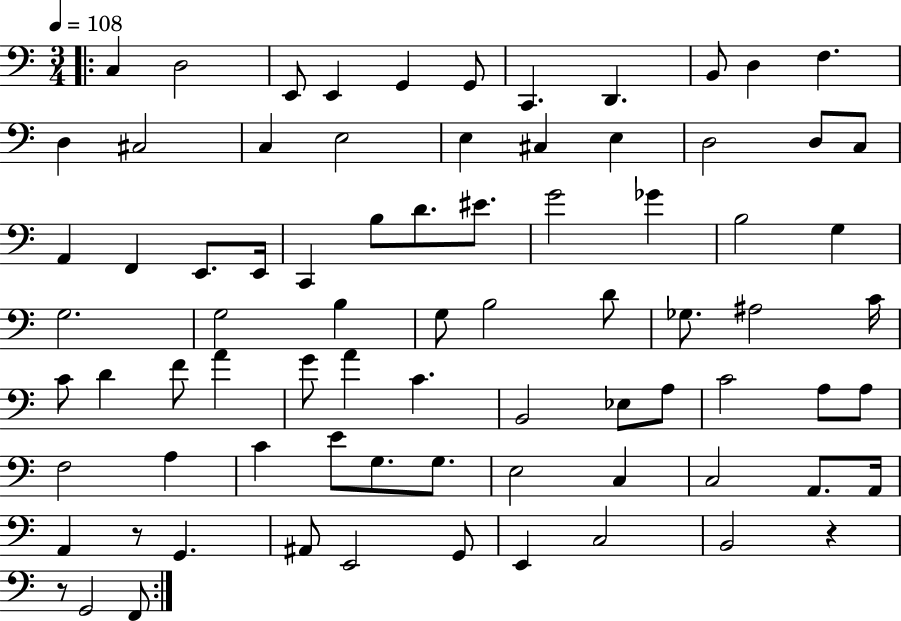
C3/q D3/h E2/e E2/q G2/q G2/e C2/q. D2/q. B2/e D3/q F3/q. D3/q C#3/h C3/q E3/h E3/q C#3/q E3/q D3/h D3/e C3/e A2/q F2/q E2/e. E2/s C2/q B3/e D4/e. E#4/e. G4/h Gb4/q B3/h G3/q G3/h. G3/h B3/q G3/e B3/h D4/e Gb3/e. A#3/h C4/s C4/e D4/q F4/e A4/q G4/e A4/q C4/q. B2/h Eb3/e A3/e C4/h A3/e A3/e F3/h A3/q C4/q E4/e G3/e. G3/e. E3/h C3/q C3/h A2/e. A2/s A2/q R/e G2/q. A#2/e E2/h G2/e E2/q C3/h B2/h R/q R/e G2/h F2/e